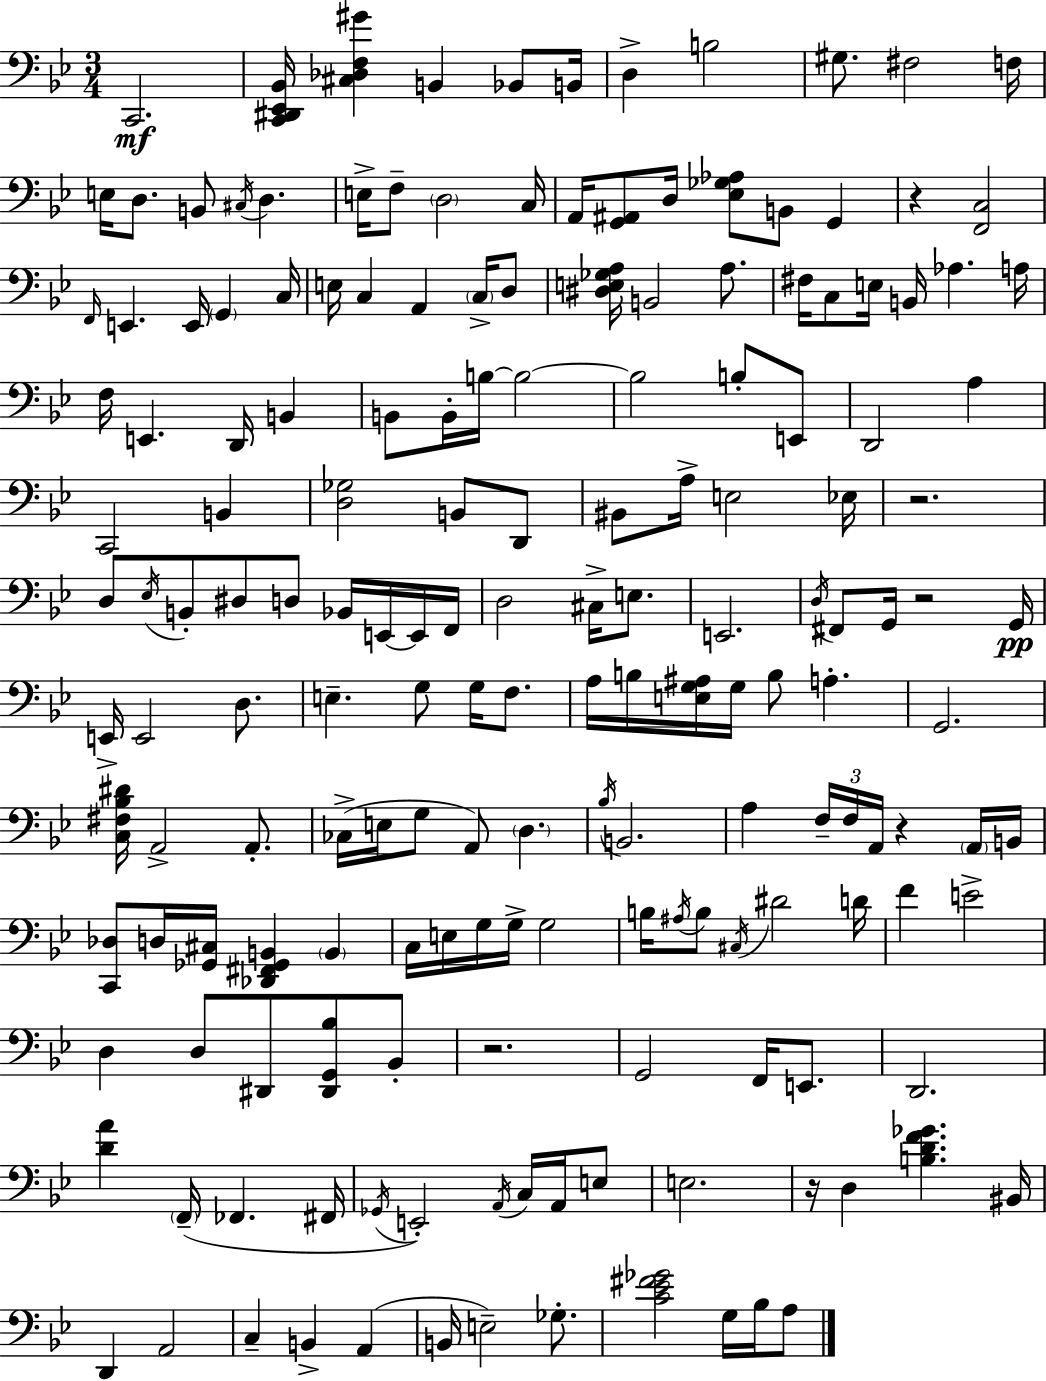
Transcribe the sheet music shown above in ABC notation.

X:1
T:
M:3/4
L:1/8
K:Gm clef=bass
!mf!C,,6 | [C,,^D,,E,,B,,]/2 [^C,_D,F,^G]2 =B,,2 _B,, =B,,/2 | !accent!D,2 =B,4 | ^G,3/2 ^F,4 =F,/2 |
=E,/2 D,3/2 =B,, {/^C,/2} D,3 | !accent!=E,/2 !tenuto!F, D,4 C,/2 | A,,/2 [G,,^A,,] D,/2 [E,_G,_A,] =B,, =G,,2 | z2 [F,,C,]4 |
{F,,/2} =E,,3 =E,,/2 G,,2 C,/2 | =E,/2 C,2 A,,2 !accent!C,/2 D, | [^D,=E,_G,A,]/2 =B,,4 A,3/2 | ^F,/2 C, =E,/2 =B,,/2 _A,3 =A,/2 |
F,/2 =E,,3 D,,/2 =B,,2 | =B,, .=B,,/2 =B,/2- =B,4- | =B,4 .=B, =E,, | D,,4 A,2 |
C,,4 =B,,2 | [D,_G,]4 =B,, D,, | ^B,, !accent!A,/2 =E,4 _E,/2 | z6 |
D, {/E,/2} .=B,, ^D, =D, _B,,/2 =E,,/2- =E,,/2 F,,/2 | D,4 !accent!^C,/2 =E,3/2 | =E,,6 | {/D,/2} ^F,, G,,/2 z4 !pp!G,,/2 |
!accent!=E,,/2 =E,,4 D,3/2 | !tenuto!=E,3 G, G,/2 F,3/2 | A,/2 =B,/2 [=E,G,^A,]/2 G,/2 =B, .=A,3 | G,,6 |
[C,^F,B,^D]/2 !accent!A,,4 .A,,3/2 | (!accent!_C,/2 =E,/2 G, A,,) D,3 | {/B,/2} =B,,6 | A,2 (3!tenuto!F,/2 F,/2 A,,/2 z2 A,,/2 =B,,/2 |
[C,,_D,] =D,/2 [_G,,^C,]/2 [_D,,^F,,_G,,=B,,]2 =B,,2 | C,/2 =E,/2 G,/2 !accent!G,/2 G,4 | =B,/2 {/^A,/2} =B, {/^C,/2} ^D4 =D/2 | F2 !accent!=E4 |
D,2 D, ^D,, [^D,,G,,B,] .B,, | z6 | G,,4 F,,/2 =E,,3/2 | D,,6 |
[DA]2 (!tenuto!F,,/2 _F,,3 ^F,,/2 | {/_G,,/2} .=E,,4) {/A,,/2} C,/2 A,,/2 =E, | =E,6 | z/2 D,2 [=B,DF_G]3 ^B,,/2 |
D,,2 A,,4 | !tenuto!C,2 !accent!=B,,2 (A,,2 | =B,,/2 !tenuto!=E,4) ._G,3/2 | [CE^F_G]4 =G,/2 B,/2 A, |]